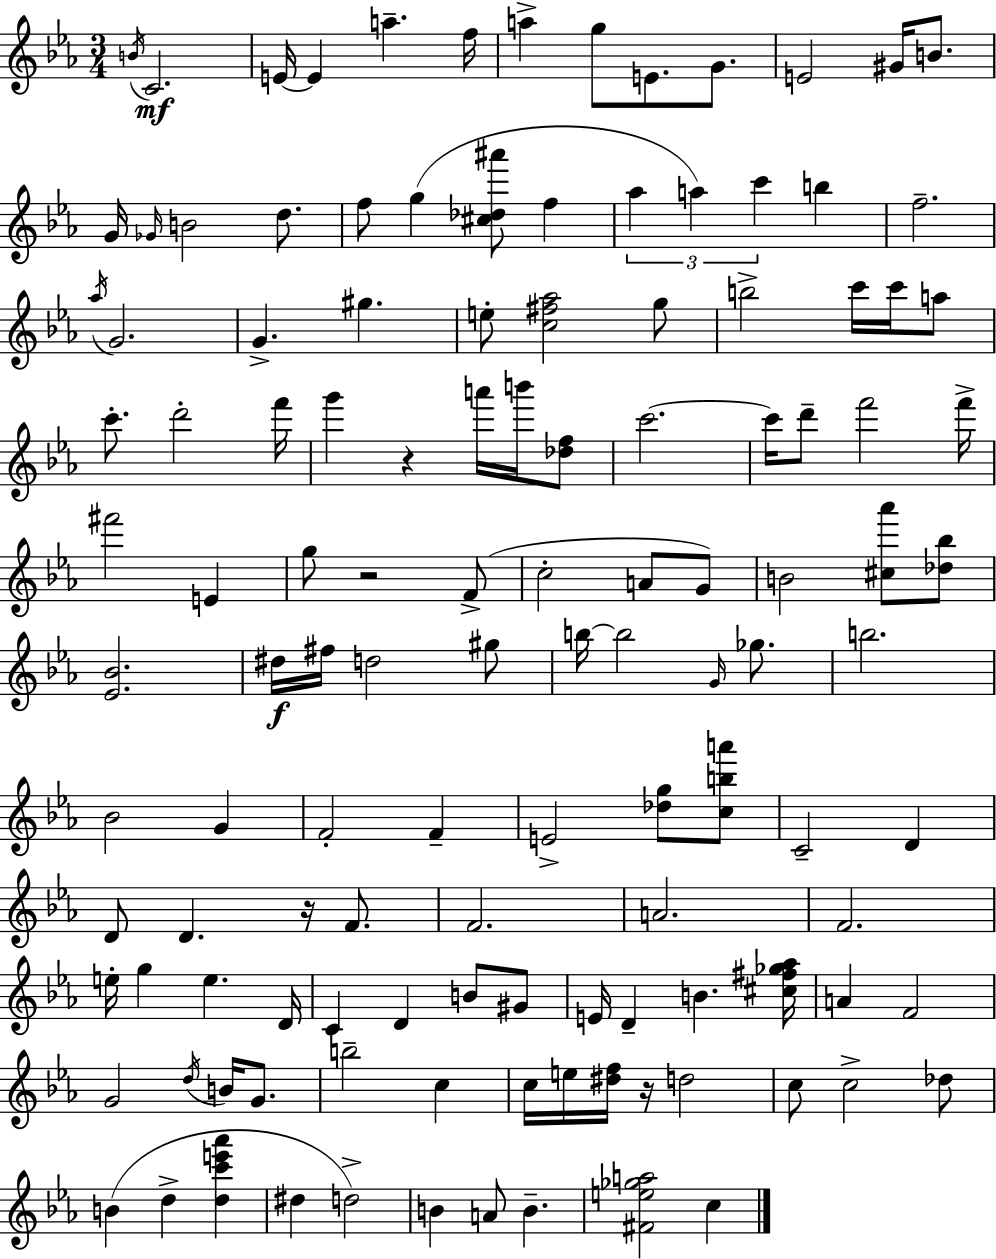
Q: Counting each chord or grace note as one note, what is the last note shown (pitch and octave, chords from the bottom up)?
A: C5